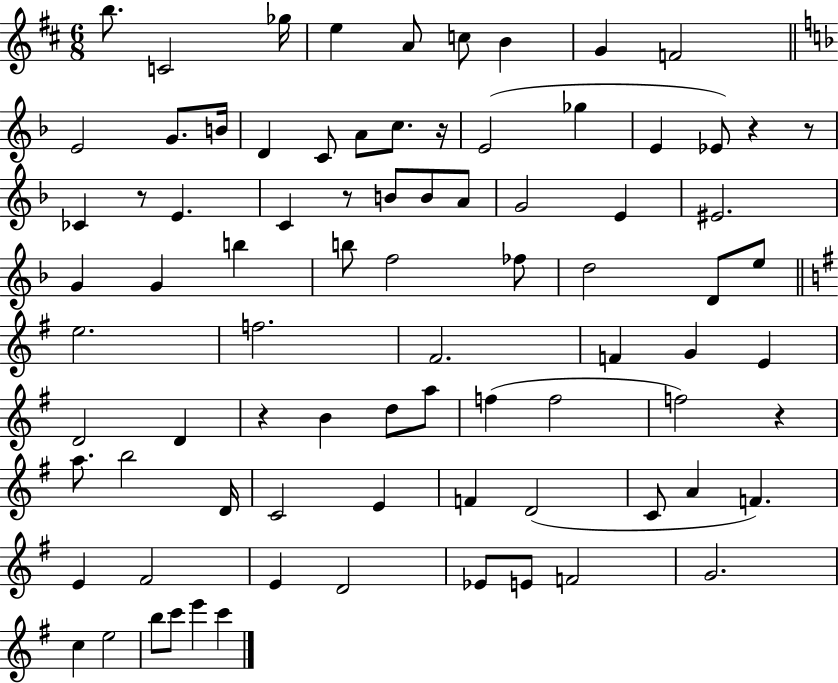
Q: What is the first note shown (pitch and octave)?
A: B5